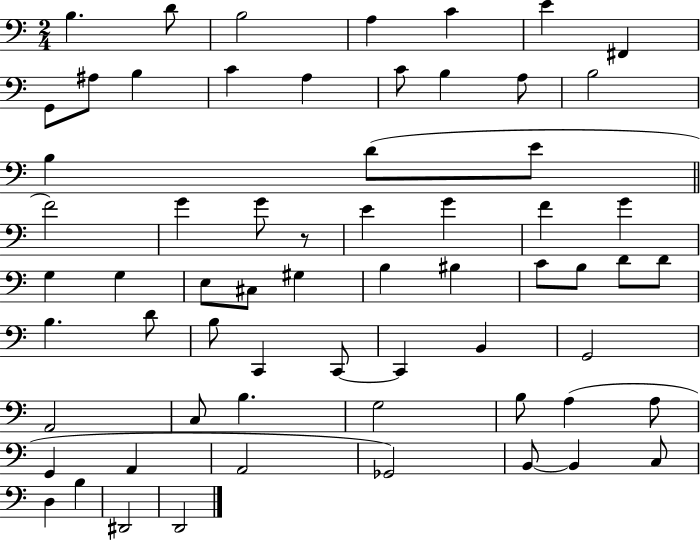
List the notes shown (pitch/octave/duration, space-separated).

B3/q. D4/e B3/h A3/q C4/q E4/q F#2/q G2/e A#3/e B3/q C4/q A3/q C4/e B3/q A3/e B3/h B3/q D4/e E4/e F4/h G4/q G4/e R/e E4/q G4/q F4/q G4/q G3/q G3/q E3/e C#3/e G#3/q B3/q B#3/q C4/e B3/e D4/e D4/e B3/q. D4/e B3/e C2/q C2/e C2/q B2/q G2/h A2/h C3/e B3/q. G3/h B3/e A3/q A3/e G2/q A2/q A2/h Gb2/h B2/e B2/q C3/e D3/q B3/q D#2/h D2/h